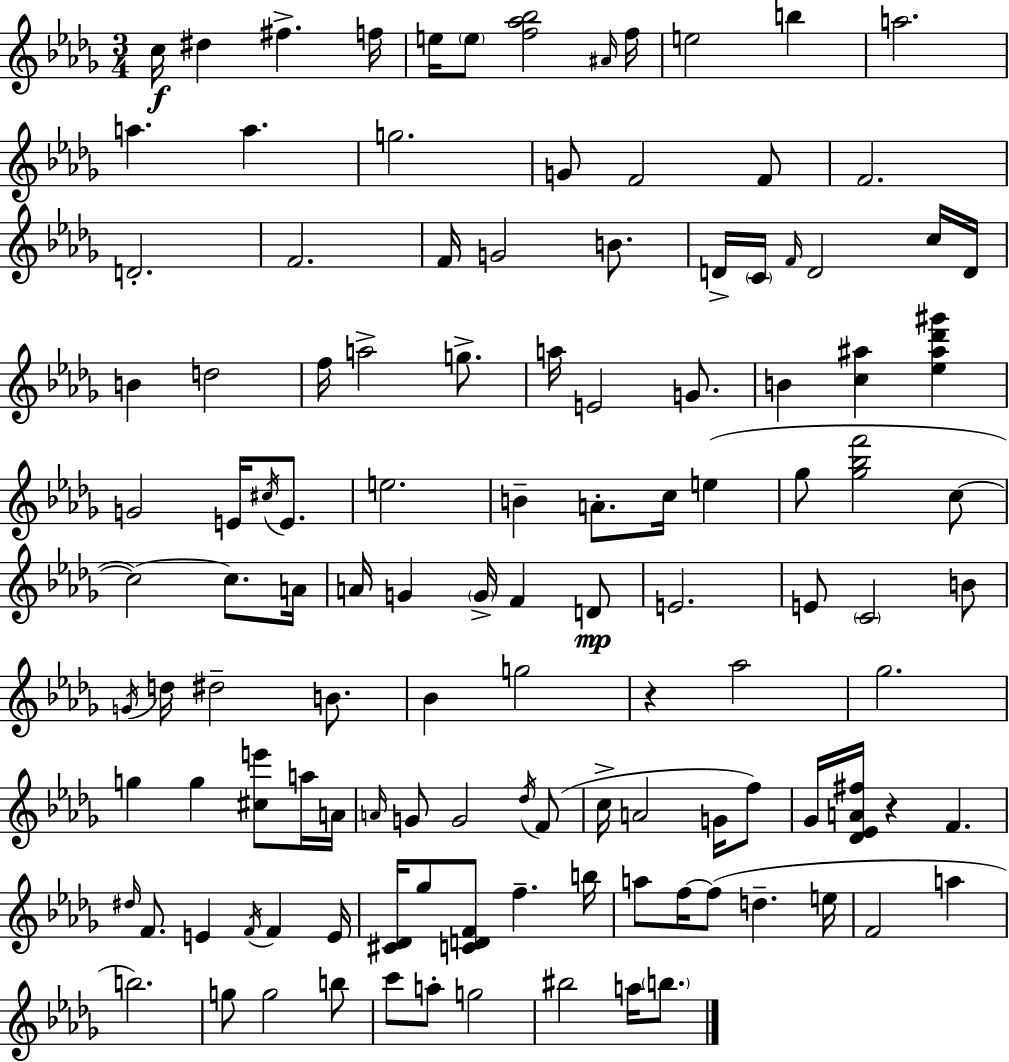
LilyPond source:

{
  \clef treble
  \numericTimeSignature
  \time 3/4
  \key bes \minor
  c''16\f dis''4 fis''4.-> f''16 | e''16 \parenthesize e''8 <f'' aes'' bes''>2 \grace { ais'16 } f''16 | e''2 b''4 | a''2. | \break a''4. a''4. | g''2. | g'8 f'2 f'8 | f'2. | \break d'2.-. | f'2. | f'16 g'2 b'8. | d'16-> \parenthesize c'16 \grace { f'16 } d'2 c''16 d'16 | \break b'4 d''2 | f''16 a''2-> g''8.-> | a''16 e'2 g'8. | b'4 <c'' ais''>4 <ees'' ais'' des''' gis'''>4 | \break g'2 e'16 \acciaccatura { cis''16 } e'8. | e''2. | b'4-- a'8.-. c''16 e''4( | ges''8 <ges'' bes'' f'''>2 c''8~ | \break c''2~) c''8. a'16 | a'16 g'4 \parenthesize g'16-> f'4 d'8\mp | e'2. | e'8 \parenthesize c'2 b'8 | \break \acciaccatura { g'16 } d''16 dis''2-- b'8. | bes'4 g''2 | r4 aes''2 | ges''2. | \break g''4 g''4 <cis'' e'''>8 a''16 a'16 | \grace { a'16 } g'8 g'2 \acciaccatura { des''16 } f'8( | c''16-> a'2 g'16 f''8) | ges'16 <des' ees' a' fis''>16 r4 f'4. | \break \grace { dis''16 } f'8. e'4 \acciaccatura { f'16 } f'4 e'16 | <cis' des'>16 ges''8 <c' d' f'>8 f''4.-- b''16 | a''8 f''16~ f''8( d''4.-- e''16 | f'2 a''4 | \break b''2.) | g''8 g''2 b''8 | c'''8 a''8-. g''2 | bis''2 a''16 \parenthesize b''8. | \break \bar "|."
}